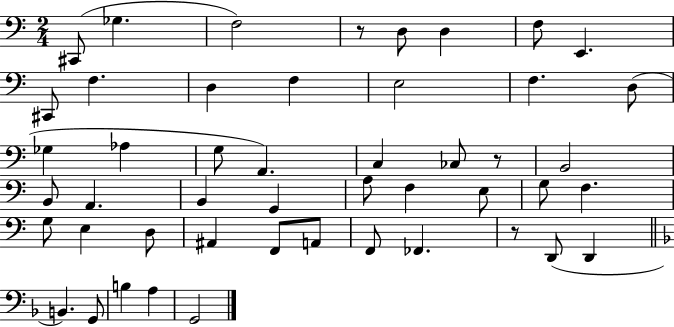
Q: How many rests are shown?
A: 3